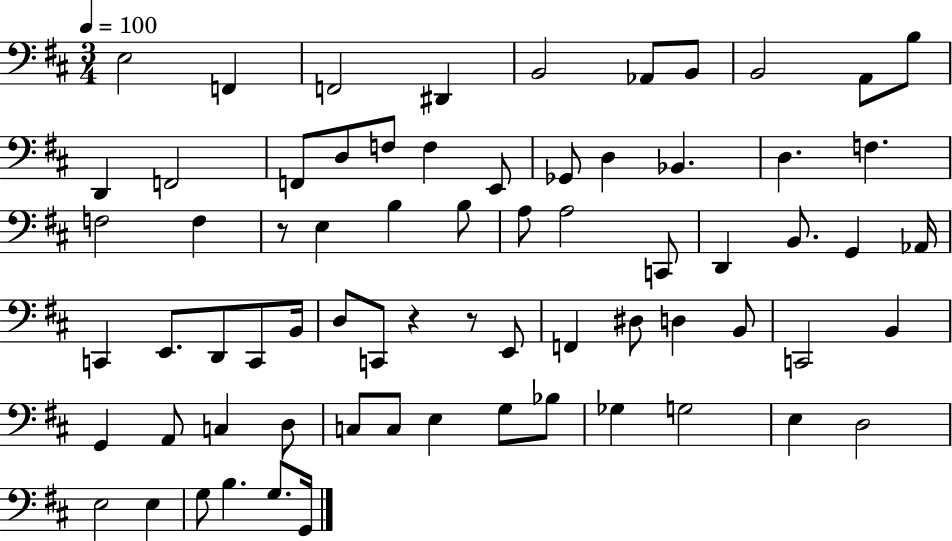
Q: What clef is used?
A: bass